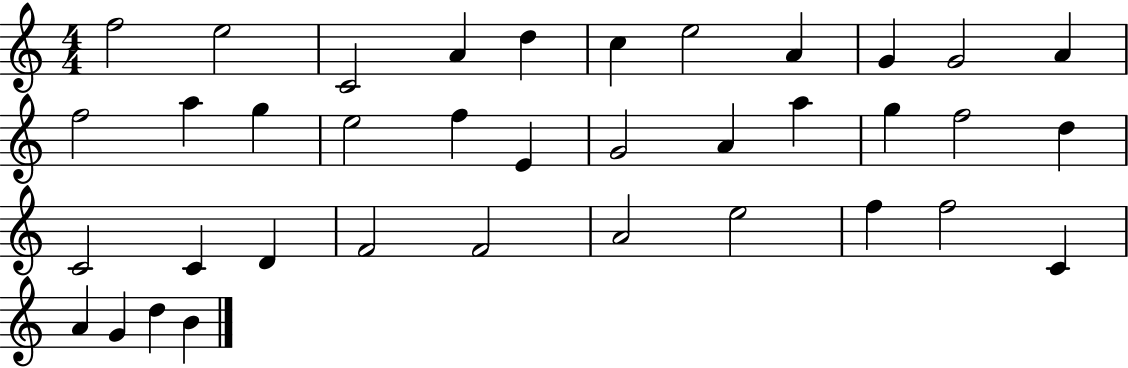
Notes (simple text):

F5/h E5/h C4/h A4/q D5/q C5/q E5/h A4/q G4/q G4/h A4/q F5/h A5/q G5/q E5/h F5/q E4/q G4/h A4/q A5/q G5/q F5/h D5/q C4/h C4/q D4/q F4/h F4/h A4/h E5/h F5/q F5/h C4/q A4/q G4/q D5/q B4/q